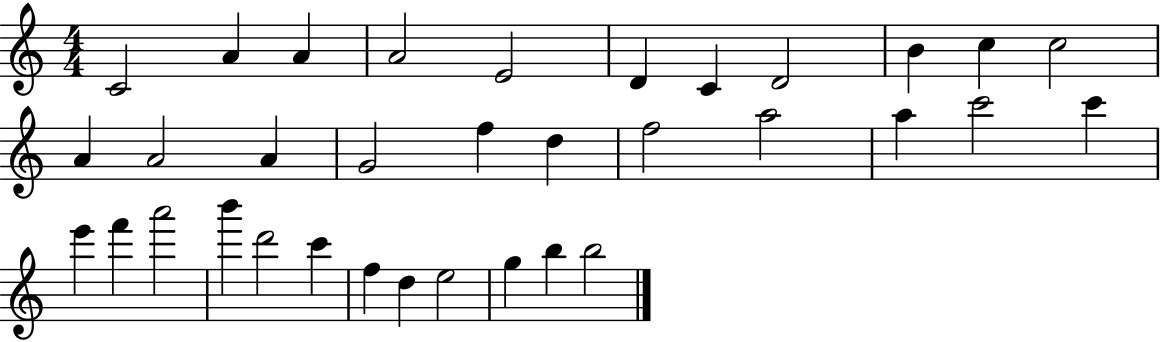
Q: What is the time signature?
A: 4/4